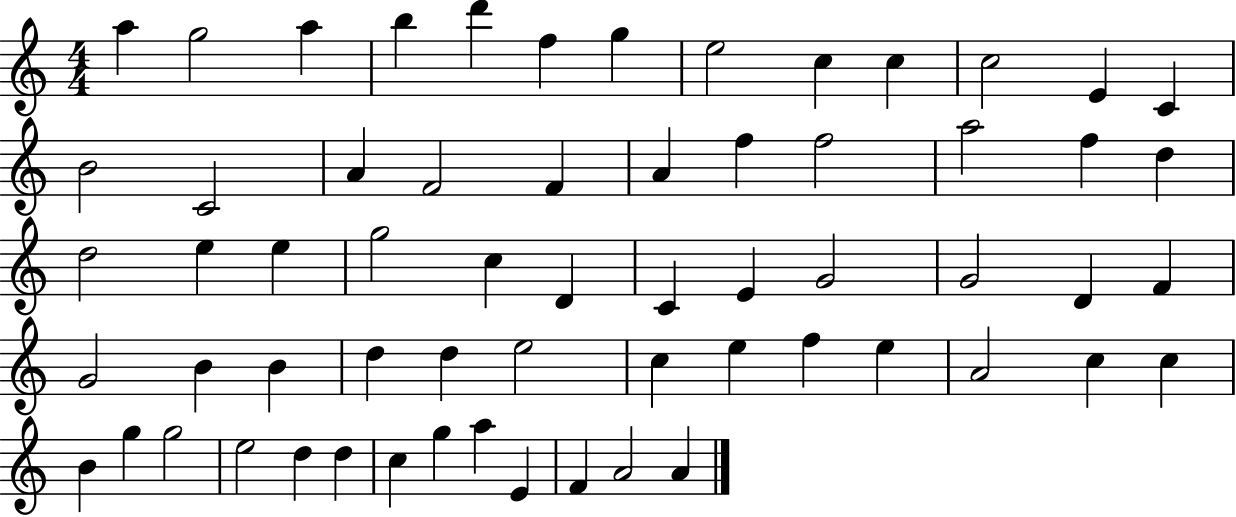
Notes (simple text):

A5/q G5/h A5/q B5/q D6/q F5/q G5/q E5/h C5/q C5/q C5/h E4/q C4/q B4/h C4/h A4/q F4/h F4/q A4/q F5/q F5/h A5/h F5/q D5/q D5/h E5/q E5/q G5/h C5/q D4/q C4/q E4/q G4/h G4/h D4/q F4/q G4/h B4/q B4/q D5/q D5/q E5/h C5/q E5/q F5/q E5/q A4/h C5/q C5/q B4/q G5/q G5/h E5/h D5/q D5/q C5/q G5/q A5/q E4/q F4/q A4/h A4/q